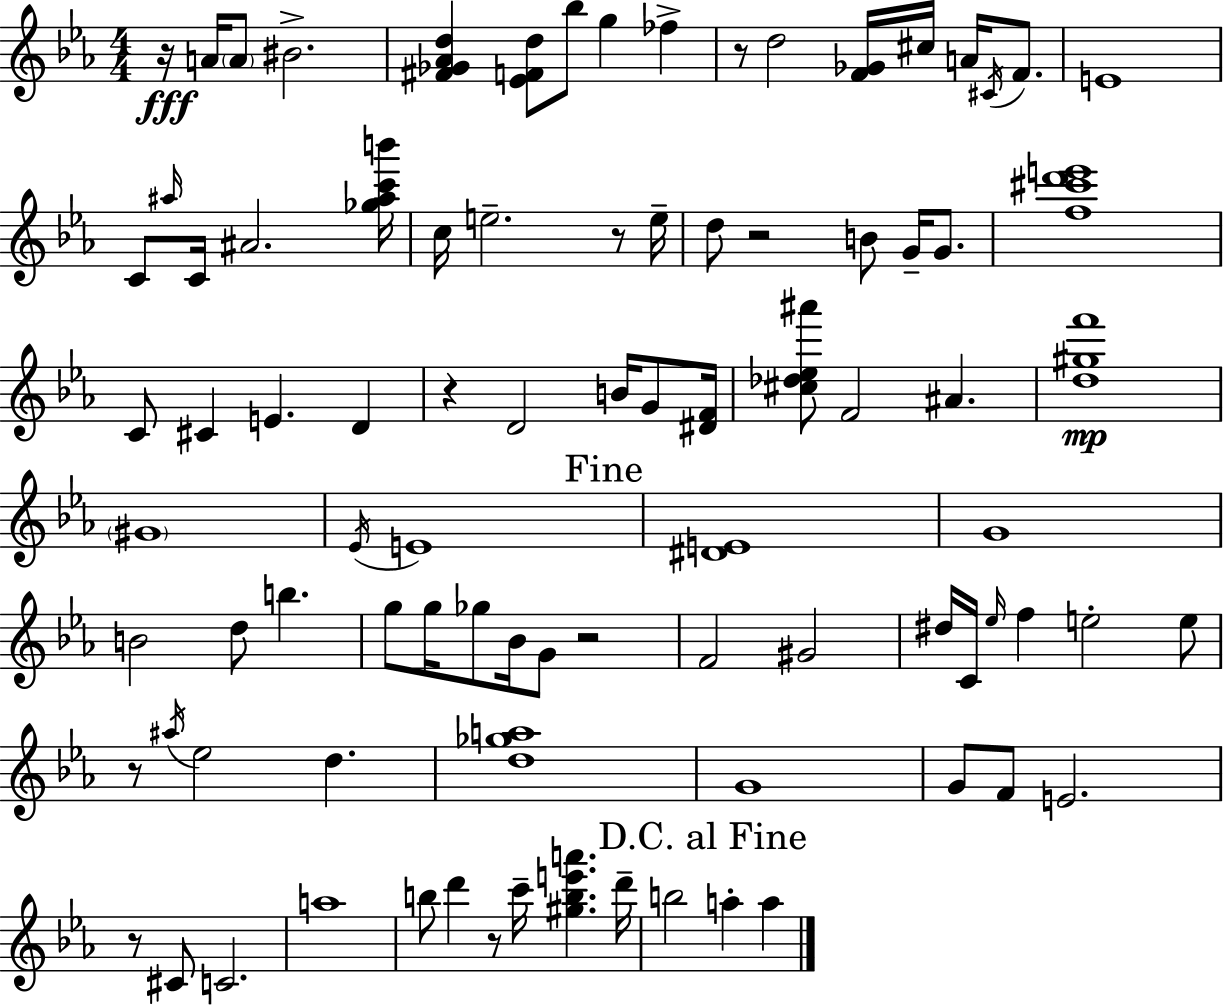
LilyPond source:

{
  \clef treble
  \numericTimeSignature
  \time 4/4
  \key ees \major
  r16\fff a'16 \parenthesize a'8 bis'2.-> | <fis' ges' aes' d''>4 <ees' f' d''>8 bes''8 g''4 fes''4-> | r8 d''2 <f' ges'>16 cis''16 a'16 \acciaccatura { cis'16 } f'8. | e'1 | \break c'8 \grace { ais''16 } c'16 ais'2. <ges'' ais'' c''' b'''>16 | c''16 e''2.-- r8 e''16-- | d''8 r2 b'8 g'16-- g'8. | <f'' cis''' d''' e'''>1 | \break c'8 cis'4 e'4. d'4 | r4 d'2 b'16 g'8 <dis' f'>16 | <cis'' des'' ees'' ais'''>8 f'2 ais'4. | <d'' gis'' f'''>1\mp | \break \parenthesize gis'1 | \acciaccatura { ees'16 } e'1 | \once \override Score.RehearsalMark.break-visibility = #begin-of-line-invisible \once \override Score.RehearsalMark.self-alignment-X = #RIGHT \mark "Fine" <dis' e'>1 | g'1 | \break b'2 d''8 b''4. | g''8 g''16 ges''8 bes'16 g'8 r2 | f'2 gis'2 | dis''16 c'16 \grace { ees''16 } f''4 e''2-. e''8 | \break r8 \acciaccatura { ais''16 } ees''2 d''4. | <d'' ges'' a''>1 | g'1 | g'8 f'8 e'2. | \break r8 cis'8 c'2. | a''1 | b''8 d'''4 r8 c'''16-- <gis'' b'' e''' a'''>4. d'''16-- | b''2 a''4-. a''4 | \break \once \override Score.RehearsalMark.break-visibility = #begin-of-line-invisible \once \override Score.RehearsalMark.self-alignment-X = #RIGHT \mark "D.C. al Fine" \bar "|."
}